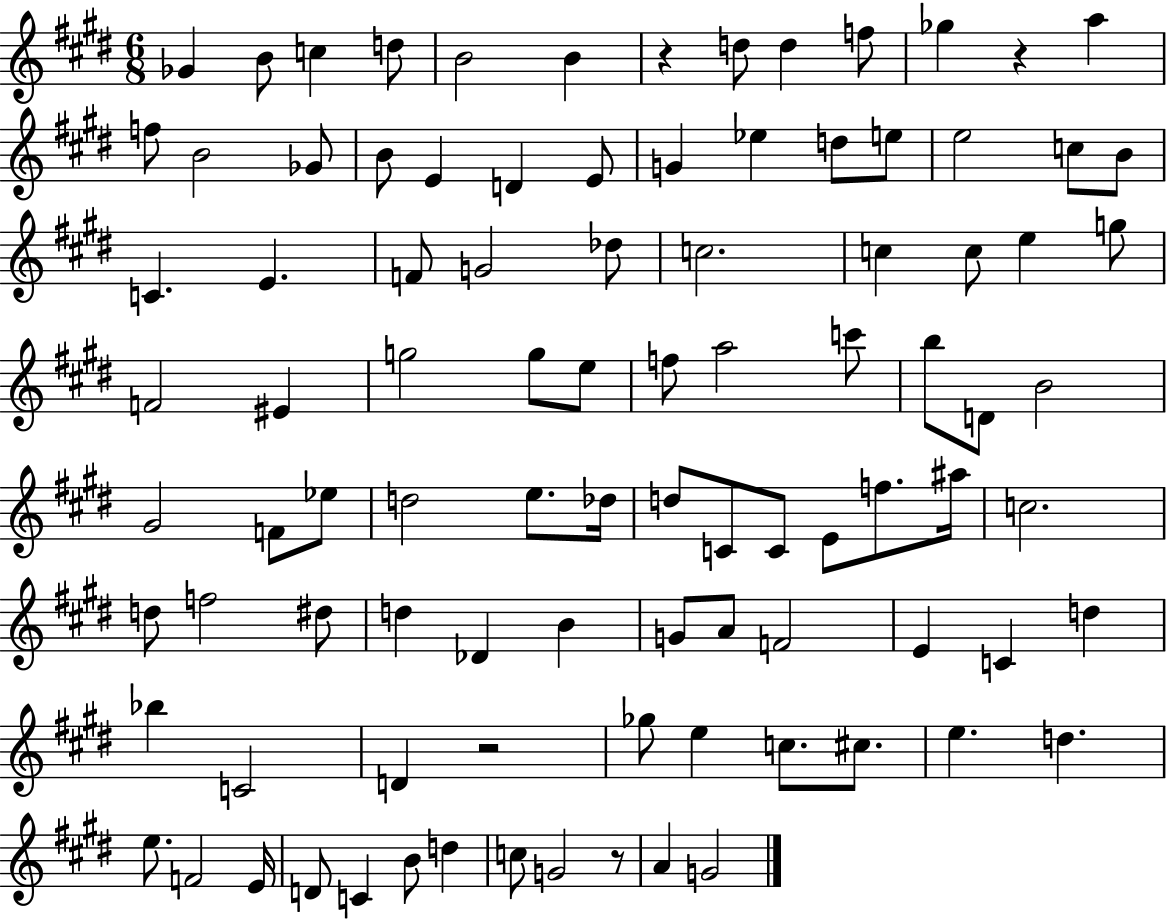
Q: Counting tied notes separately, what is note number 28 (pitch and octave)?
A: F4